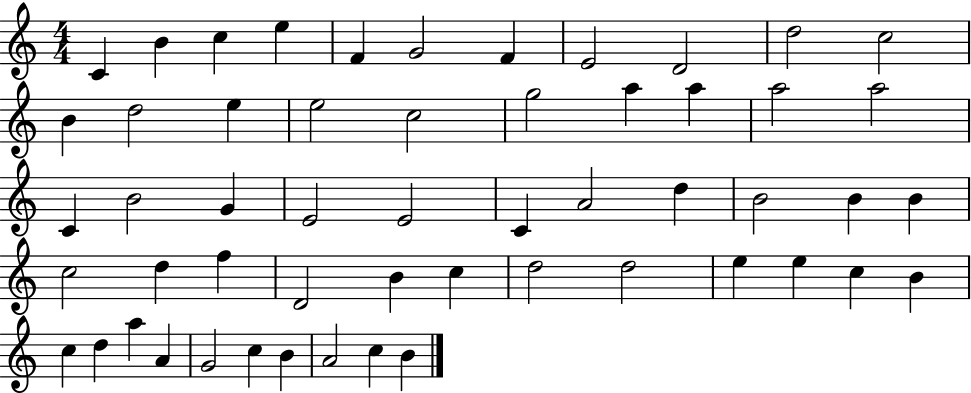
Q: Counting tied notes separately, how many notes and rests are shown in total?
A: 54